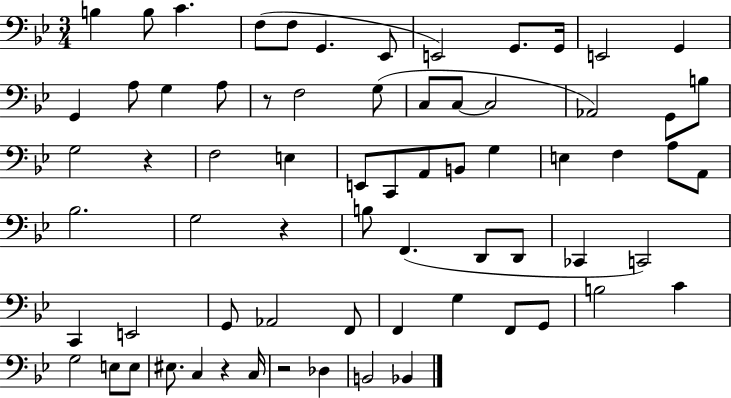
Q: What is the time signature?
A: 3/4